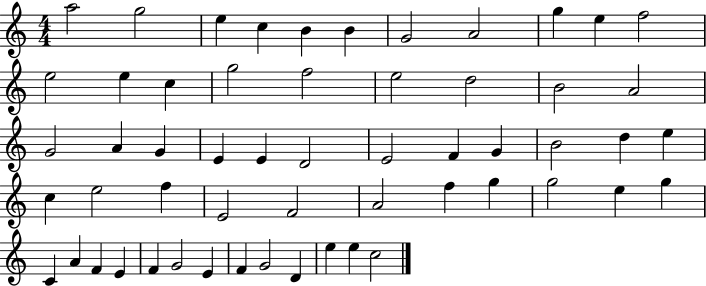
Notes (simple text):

A5/h G5/h E5/q C5/q B4/q B4/q G4/h A4/h G5/q E5/q F5/h E5/h E5/q C5/q G5/h F5/h E5/h D5/h B4/h A4/h G4/h A4/q G4/q E4/q E4/q D4/h E4/h F4/q G4/q B4/h D5/q E5/q C5/q E5/h F5/q E4/h F4/h A4/h F5/q G5/q G5/h E5/q G5/q C4/q A4/q F4/q E4/q F4/q G4/h E4/q F4/q G4/h D4/q E5/q E5/q C5/h